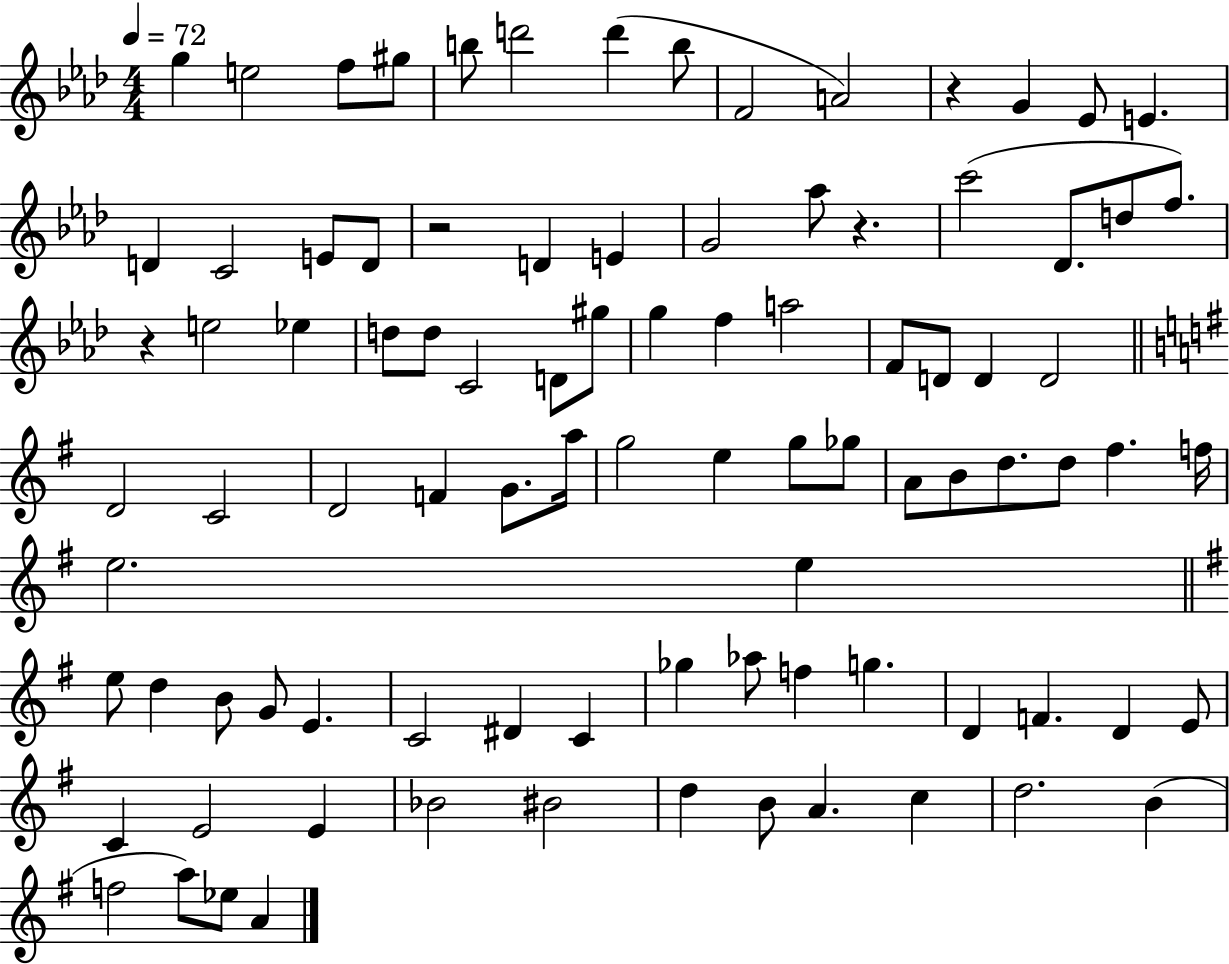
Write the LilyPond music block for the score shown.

{
  \clef treble
  \numericTimeSignature
  \time 4/4
  \key aes \major
  \tempo 4 = 72
  g''4 e''2 f''8 gis''8 | b''8 d'''2 d'''4( b''8 | f'2 a'2) | r4 g'4 ees'8 e'4. | \break d'4 c'2 e'8 d'8 | r2 d'4 e'4 | g'2 aes''8 r4. | c'''2( des'8. d''8 f''8.) | \break r4 e''2 ees''4 | d''8 d''8 c'2 d'8 gis''8 | g''4 f''4 a''2 | f'8 d'8 d'4 d'2 | \break \bar "||" \break \key e \minor d'2 c'2 | d'2 f'4 g'8. a''16 | g''2 e''4 g''8 ges''8 | a'8 b'8 d''8. d''8 fis''4. f''16 | \break e''2. e''4 | \bar "||" \break \key e \minor e''8 d''4 b'8 g'8 e'4. | c'2 dis'4 c'4 | ges''4 aes''8 f''4 g''4. | d'4 f'4. d'4 e'8 | \break c'4 e'2 e'4 | bes'2 bis'2 | d''4 b'8 a'4. c''4 | d''2. b'4( | \break f''2 a''8) ees''8 a'4 | \bar "|."
}